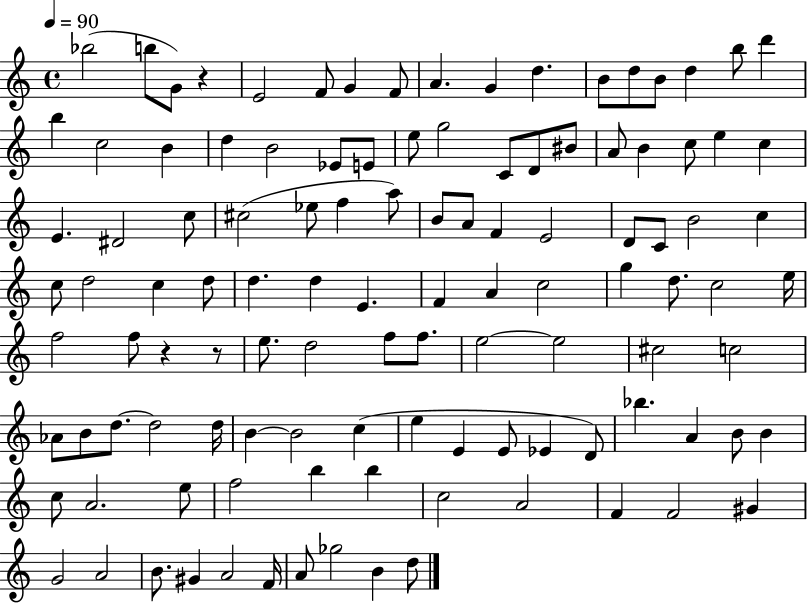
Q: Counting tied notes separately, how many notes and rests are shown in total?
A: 113